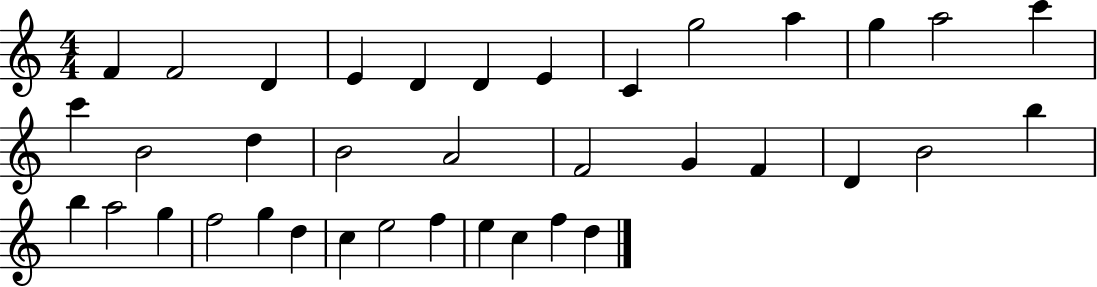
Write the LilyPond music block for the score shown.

{
  \clef treble
  \numericTimeSignature
  \time 4/4
  \key c \major
  f'4 f'2 d'4 | e'4 d'4 d'4 e'4 | c'4 g''2 a''4 | g''4 a''2 c'''4 | \break c'''4 b'2 d''4 | b'2 a'2 | f'2 g'4 f'4 | d'4 b'2 b''4 | \break b''4 a''2 g''4 | f''2 g''4 d''4 | c''4 e''2 f''4 | e''4 c''4 f''4 d''4 | \break \bar "|."
}